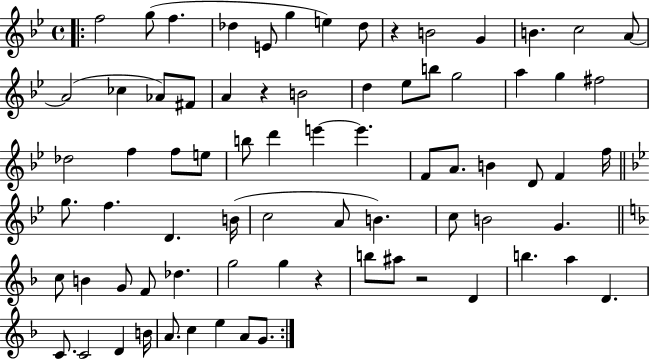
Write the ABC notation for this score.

X:1
T:
M:C
L:1/8
K:Bb
|: f4 (g f3 | _d2 =E g2 =e2) _d | z2 =B4 G2 | =B3 c4 A- |
(A4 _c2 _A) ^F | A2 z2 =B4 | d2 e =b g4 | a2 g2 ^f4 |
_d4 f2 f =e | =b d'2 =e'2- =e'3 | F A3/2 =B2 D F2 f/2 ||
K:Bb
g3/2 f3 D3 (=B/2 | c4 A =B3) | c =B4 G3 ||
K:F
c =B2 G F _d3 | g4 g2 z2 | =b ^a z4 D2 | =b3 a2 D3 |
C3/2 C4 D2 =B/2 | A3/2 c2 e2 A G3/2 :|